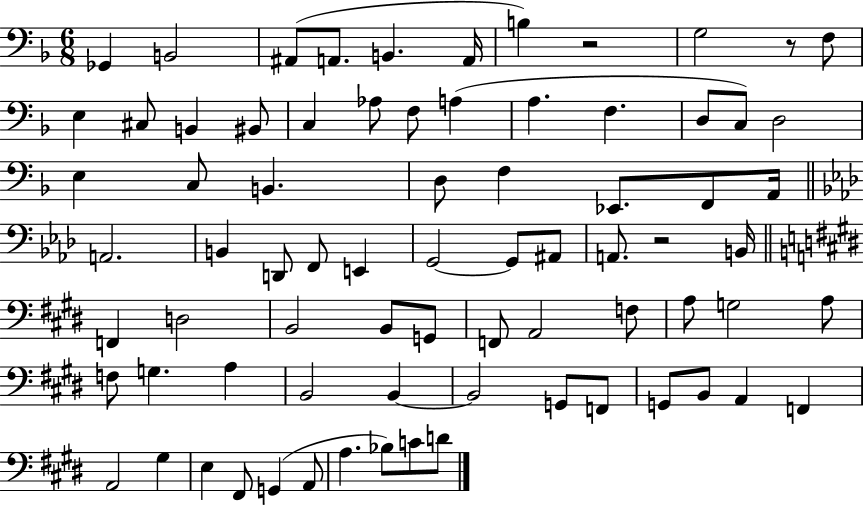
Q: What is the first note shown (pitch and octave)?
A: Gb2